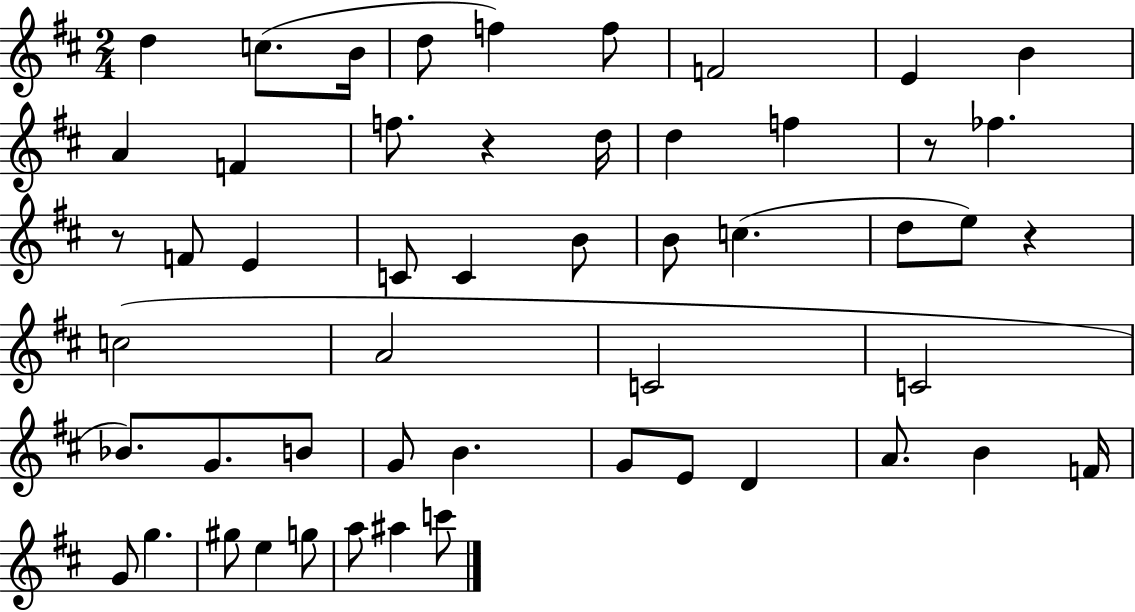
{
  \clef treble
  \numericTimeSignature
  \time 2/4
  \key d \major
  d''4 c''8.( b'16 | d''8 f''4) f''8 | f'2 | e'4 b'4 | \break a'4 f'4 | f''8. r4 d''16 | d''4 f''4 | r8 fes''4. | \break r8 f'8 e'4 | c'8 c'4 b'8 | b'8 c''4.( | d''8 e''8) r4 | \break c''2( | a'2 | c'2 | c'2 | \break bes'8.) g'8. b'8 | g'8 b'4. | g'8 e'8 d'4 | a'8. b'4 f'16 | \break g'8 g''4. | gis''8 e''4 g''8 | a''8 ais''4 c'''8 | \bar "|."
}